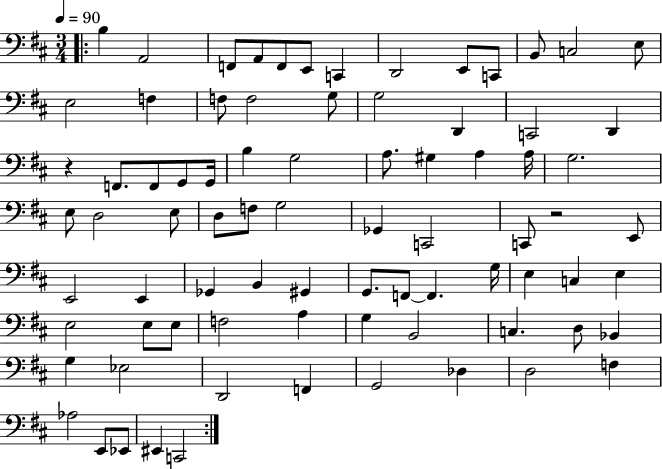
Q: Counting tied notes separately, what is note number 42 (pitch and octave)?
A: C2